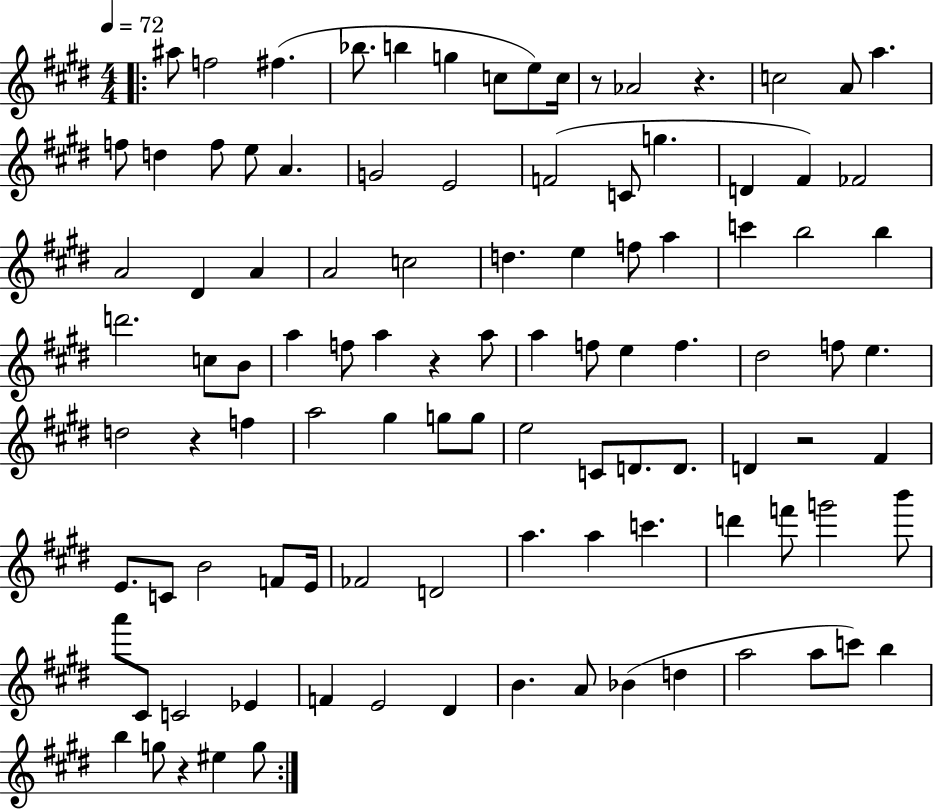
{
  \clef treble
  \numericTimeSignature
  \time 4/4
  \key e \major
  \tempo 4 = 72
  \repeat volta 2 { \bar ".|:" ais''8 f''2 fis''4.( | bes''8. b''4 g''4 c''8 e''8) c''16 | r8 aes'2 r4. | c''2 a'8 a''4. | \break f''8 d''4 f''8 e''8 a'4. | g'2 e'2 | f'2( c'8 g''4. | d'4 fis'4) fes'2 | \break a'2 dis'4 a'4 | a'2 c''2 | d''4. e''4 f''8 a''4 | c'''4 b''2 b''4 | \break d'''2. c''8 b'8 | a''4 f''8 a''4 r4 a''8 | a''4 f''8 e''4 f''4. | dis''2 f''8 e''4. | \break d''2 r4 f''4 | a''2 gis''4 g''8 g''8 | e''2 c'8 d'8. d'8. | d'4 r2 fis'4 | \break e'8. c'8 b'2 f'8 e'16 | fes'2 d'2 | a''4. a''4 c'''4. | d'''4 f'''8 g'''2 b'''8 | \break a'''8 cis'8 c'2 ees'4 | f'4 e'2 dis'4 | b'4. a'8 bes'4( d''4 | a''2 a''8 c'''8) b''4 | \break b''4 g''8 r4 eis''4 g''8 | }
}